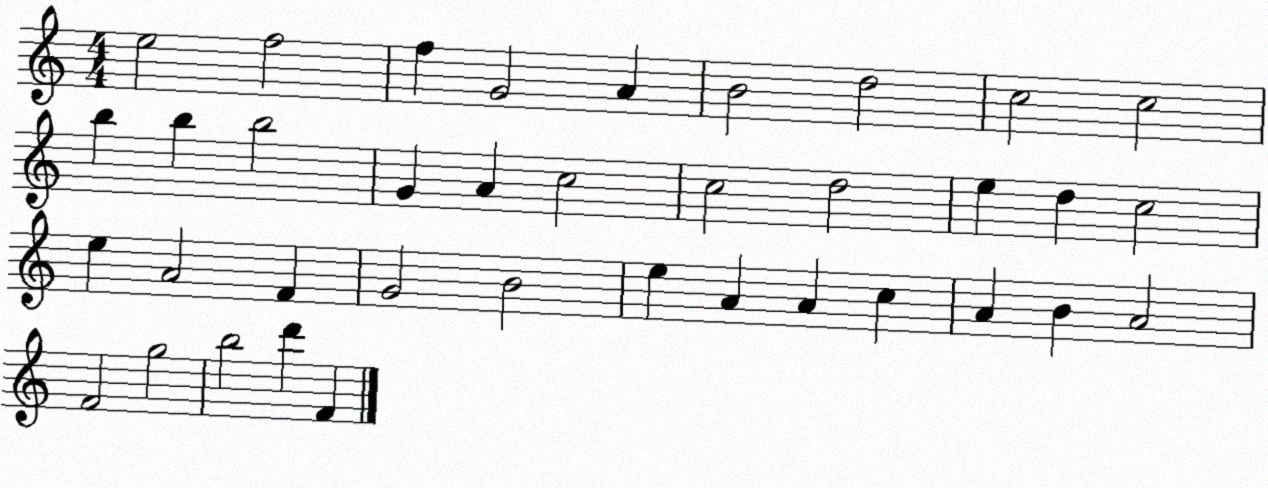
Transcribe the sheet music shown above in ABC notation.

X:1
T:
M:4/4
L:1/8
K:C
e4 f4 | f2 G4 A2 | B4 d4 | c4 c4 |
b2 b2 b4 | G2 A2 c4 | c4 d4 | e2 d2 c4 |
e2 A4 F2 | G4 B4 | e2 A2 A2 c2 | A2 B2 A4 |
F4 g4 | b4 d'2 F2 |]